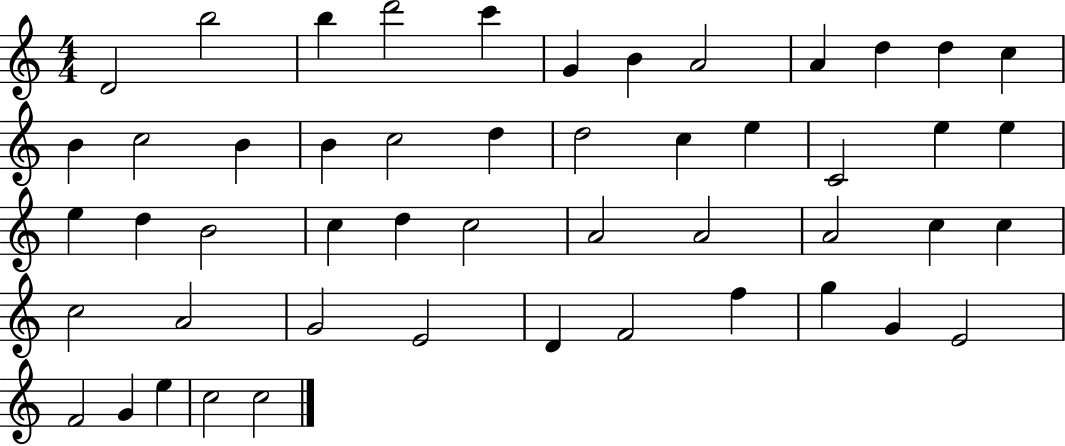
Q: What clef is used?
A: treble